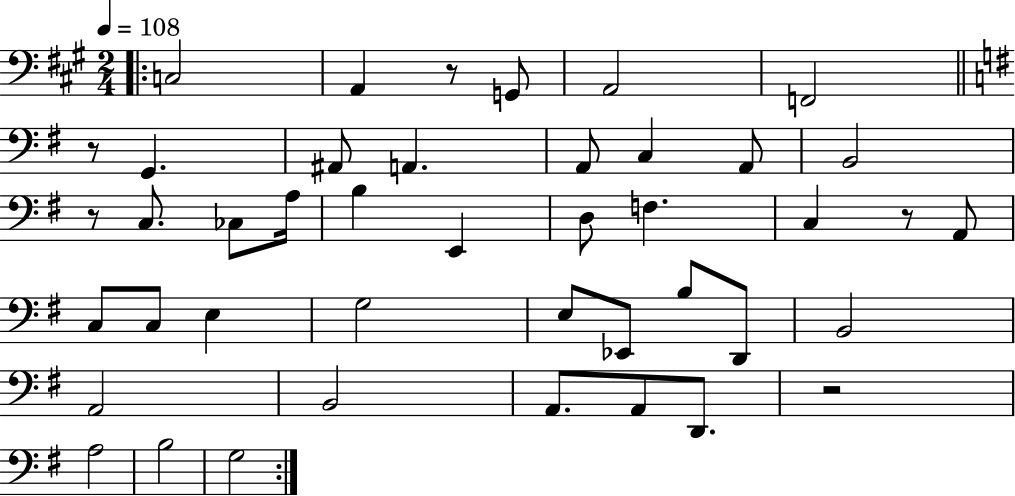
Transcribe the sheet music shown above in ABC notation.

X:1
T:
M:2/4
L:1/8
Q:1/4=108
K:A clef=bass
|: =C,4 | A,,2 z =G,, | A,,4 | =F,,4 ||
K:G clef=bass
z G,,3 | ^A,, =A,,3 | A,, C,2 A,, | B,,4 |
z C,3/2 _C, A,/2 | B,2 E,,2 | D, =F,3 | C,2 z A,, |
C, C, E,2 | G,4 | E, _E,, B, D,, | B,,4 |
A,,4 | B,,4 | A,,3/2 A,, D,,3/2 | z4 |
A,4 | B,4 | G,4 :|